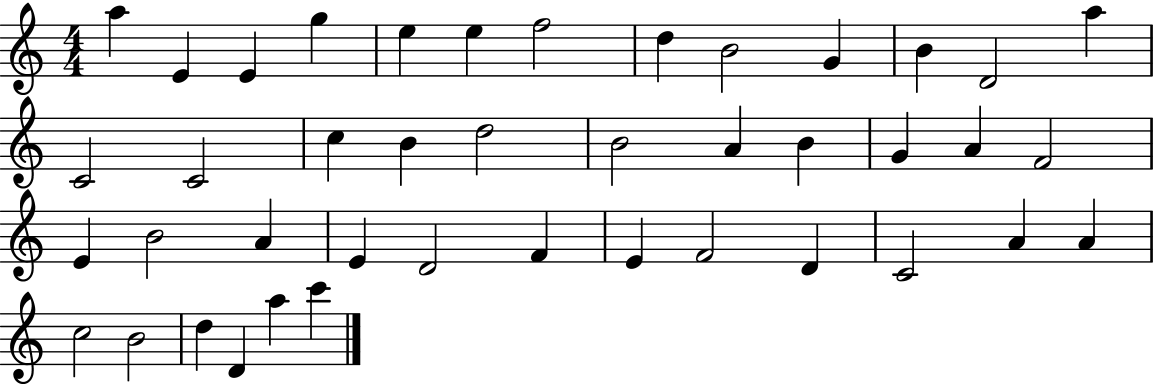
A5/q E4/q E4/q G5/q E5/q E5/q F5/h D5/q B4/h G4/q B4/q D4/h A5/q C4/h C4/h C5/q B4/q D5/h B4/h A4/q B4/q G4/q A4/q F4/h E4/q B4/h A4/q E4/q D4/h F4/q E4/q F4/h D4/q C4/h A4/q A4/q C5/h B4/h D5/q D4/q A5/q C6/q